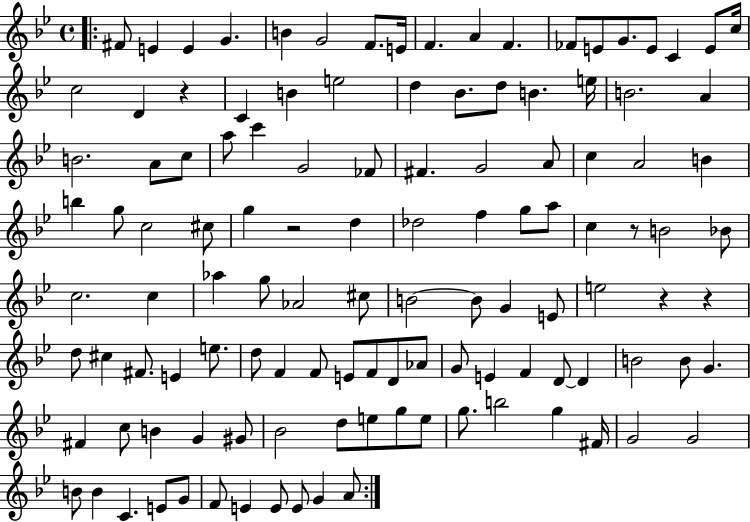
{
  \clef treble
  \time 4/4
  \defaultTimeSignature
  \key bes \major
  \repeat volta 2 { \bar ".|:" fis'8 e'4 e'4 g'4. | b'4 g'2 f'8. e'16 | f'4. a'4 f'4. | fes'8 e'8 g'8. e'8 c'4 e'8 c''16 | \break c''2 d'4 r4 | c'4 b'4 e''2 | d''4 bes'8. d''8 b'4. e''16 | b'2. a'4 | \break b'2. a'8 c''8 | a''8 c'''4 g'2 fes'8 | fis'4. g'2 a'8 | c''4 a'2 b'4 | \break b''4 g''8 c''2 cis''8 | g''4 r2 d''4 | des''2 f''4 g''8 a''8 | c''4 r8 b'2 bes'8 | \break c''2. c''4 | aes''4 g''8 aes'2 cis''8 | b'2~ b'8 g'4 e'8 | e''2 r4 r4 | \break d''8 cis''4 fis'8. e'4 e''8. | d''8 f'4 f'8 e'8 f'8 d'8 aes'8 | g'8 e'4 f'4 d'8~ d'4 | b'2 b'8 g'4. | \break fis'4 c''8 b'4 g'4 gis'8 | bes'2 d''8 e''8 g''8 e''8 | g''8. b''2 g''4 fis'16 | g'2 g'2 | \break b'8 b'4 c'4. e'8 g'8 | f'8 e'4 e'8 e'8 g'4 a'8 | }
}